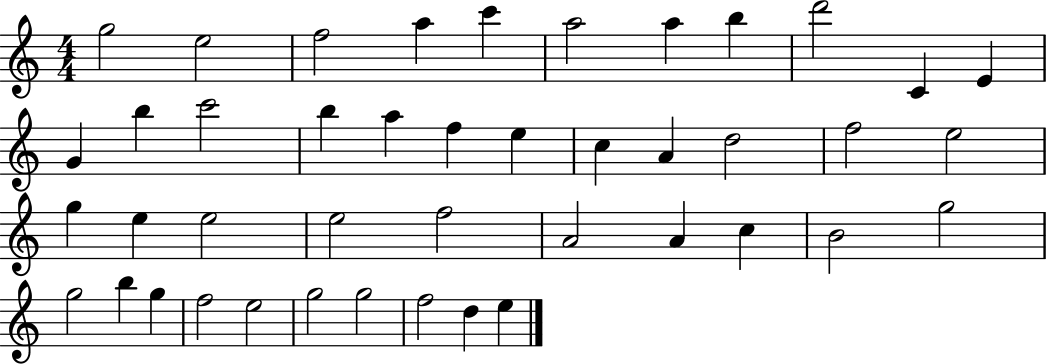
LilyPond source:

{
  \clef treble
  \numericTimeSignature
  \time 4/4
  \key c \major
  g''2 e''2 | f''2 a''4 c'''4 | a''2 a''4 b''4 | d'''2 c'4 e'4 | \break g'4 b''4 c'''2 | b''4 a''4 f''4 e''4 | c''4 a'4 d''2 | f''2 e''2 | \break g''4 e''4 e''2 | e''2 f''2 | a'2 a'4 c''4 | b'2 g''2 | \break g''2 b''4 g''4 | f''2 e''2 | g''2 g''2 | f''2 d''4 e''4 | \break \bar "|."
}